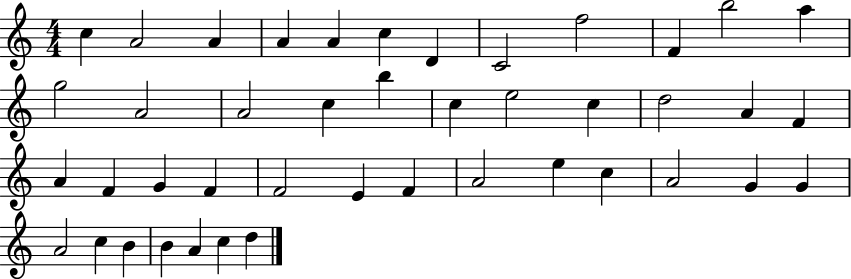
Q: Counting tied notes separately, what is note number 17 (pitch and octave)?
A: B5